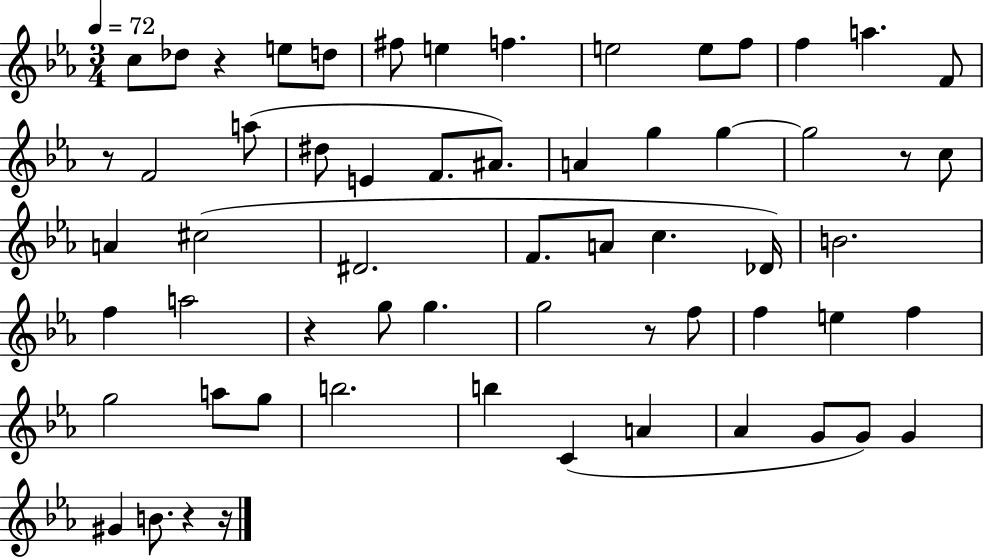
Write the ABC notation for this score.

X:1
T:
M:3/4
L:1/8
Q:1/4=72
K:Eb
c _d z2 =e =d | ^f =e2 =f3 | =e4 =e f | f2 =a3 F |
z F4 (=a | ^d =E2 F3/2 ^A3/2) | =A2 g2 g2- | g4 z c |
=A2 (^c4 | ^D6 | F3/2 =A c3 _D/2) | =B6 |
f2 =a4 | z2 g g3 | g4 z f | f2 =e2 f2 |
g4 =a g | =b6 | =b2 (C2 =A2 | A2 G G) G2 |
^G2 =B3/2 z2 z/2 |]